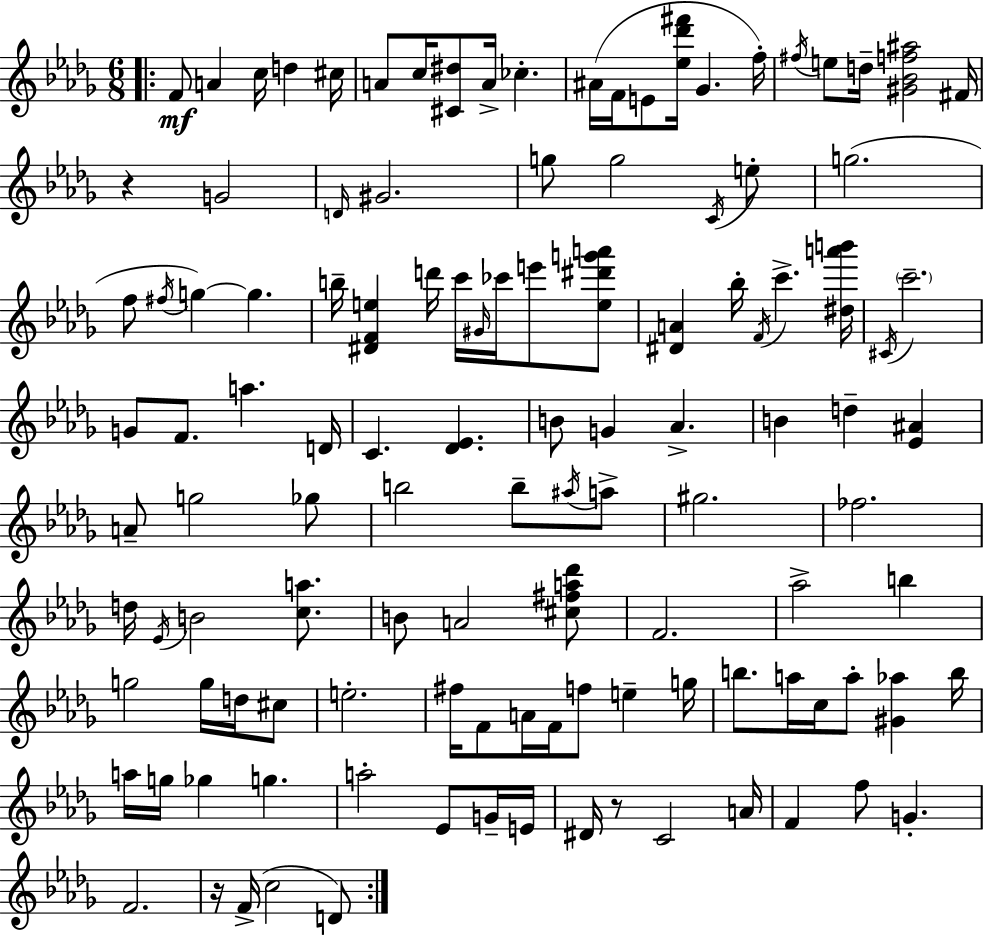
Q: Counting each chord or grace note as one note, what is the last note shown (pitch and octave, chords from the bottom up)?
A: D4